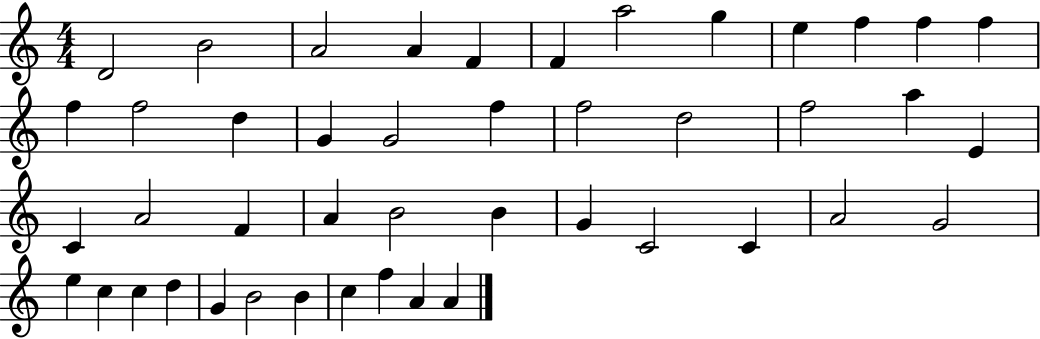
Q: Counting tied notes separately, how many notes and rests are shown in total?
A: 45